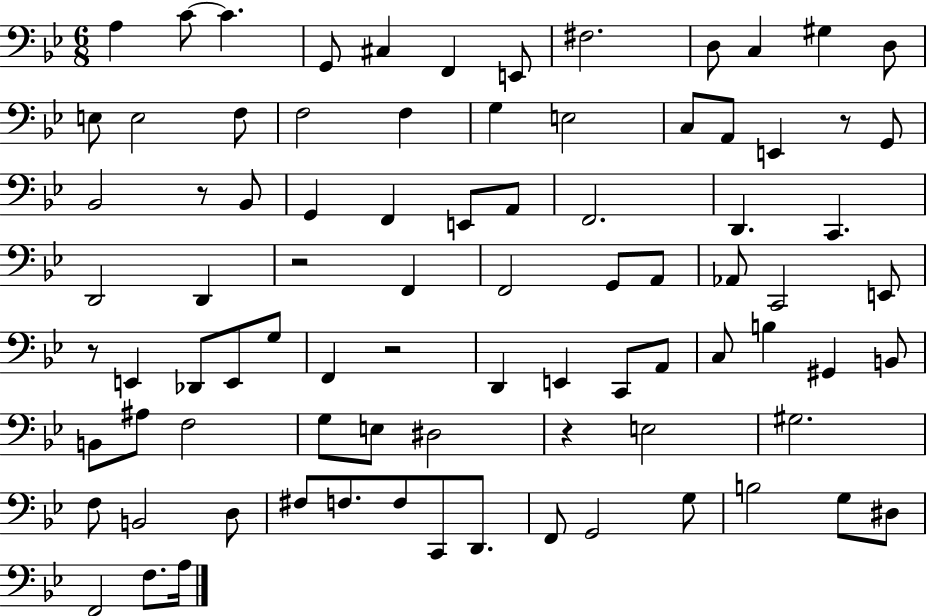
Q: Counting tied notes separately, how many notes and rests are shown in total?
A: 85